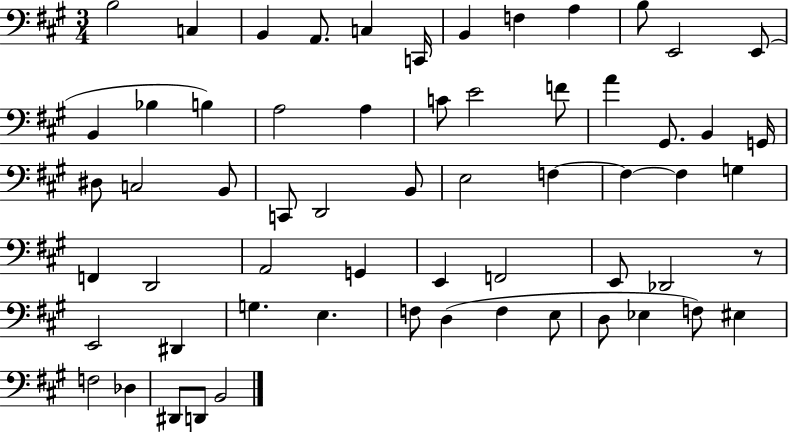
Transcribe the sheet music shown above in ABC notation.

X:1
T:
M:3/4
L:1/8
K:A clef=bass
B,4 =C,2 | B,,2 A,,3/2 =C,2 =C,,/2 | B,,2 =F,2 A,2 | B, E,,4 (E,, |
B,,2 _B,2 =B,2) | A,4 A,2 | =C E4 =F | A2 G,,3/2 B,,2 =G,,/2 |
^D, =C,4 B,, | =C,, D,,4 B,, | E,4 =F,2- | =F,2- =F,2 =G,2 |
=F,,2 D,,4 | A,,4 =G,,2 | E,,2 =F,,4 | E,, _D,,4 z |
E,,4 ^D,,2 | =G,3 E,3 | =F, (D,2 =F,2 E, | D, _E,2 =F,) ^E,2 |
=F,4 _D,2 | ^D,, =D,, B,,4 |]